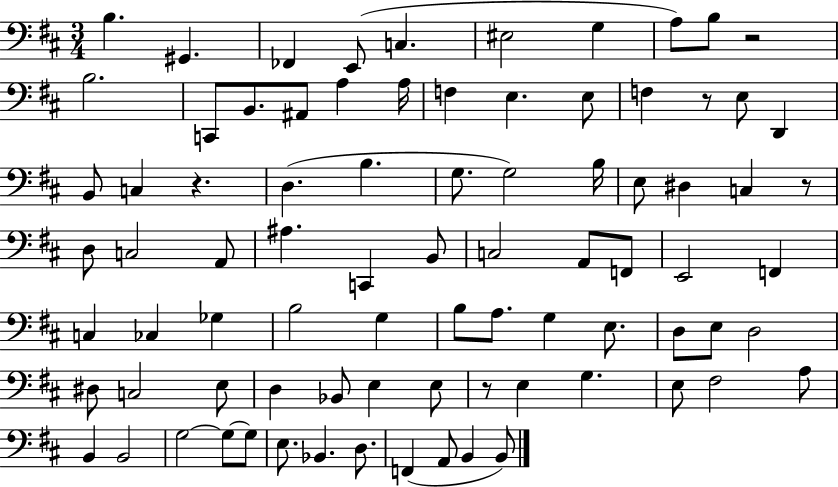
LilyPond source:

{
  \clef bass
  \numericTimeSignature
  \time 3/4
  \key d \major
  b4. gis,4. | fes,4 e,8( c4. | eis2 g4 | a8) b8 r2 | \break b2. | c,8 b,8. ais,8 a4 a16 | f4 e4. e8 | f4 r8 e8 d,4 | \break b,8 c4 r4. | d4.( b4. | g8. g2) b16 | e8 dis4 c4 r8 | \break d8 c2 a,8 | ais4. c,4 b,8 | c2 a,8 f,8 | e,2 f,4 | \break c4 ces4 ges4 | b2 g4 | b8 a8. g4 e8. | d8 e8 d2 | \break dis8 c2 e8 | d4 bes,8 e4 e8 | r8 e4 g4. | e8 fis2 a8 | \break b,4 b,2 | g2~ g8~ g8 | e8. bes,4. d8. | f,4( a,8 b,4 b,8) | \break \bar "|."
}